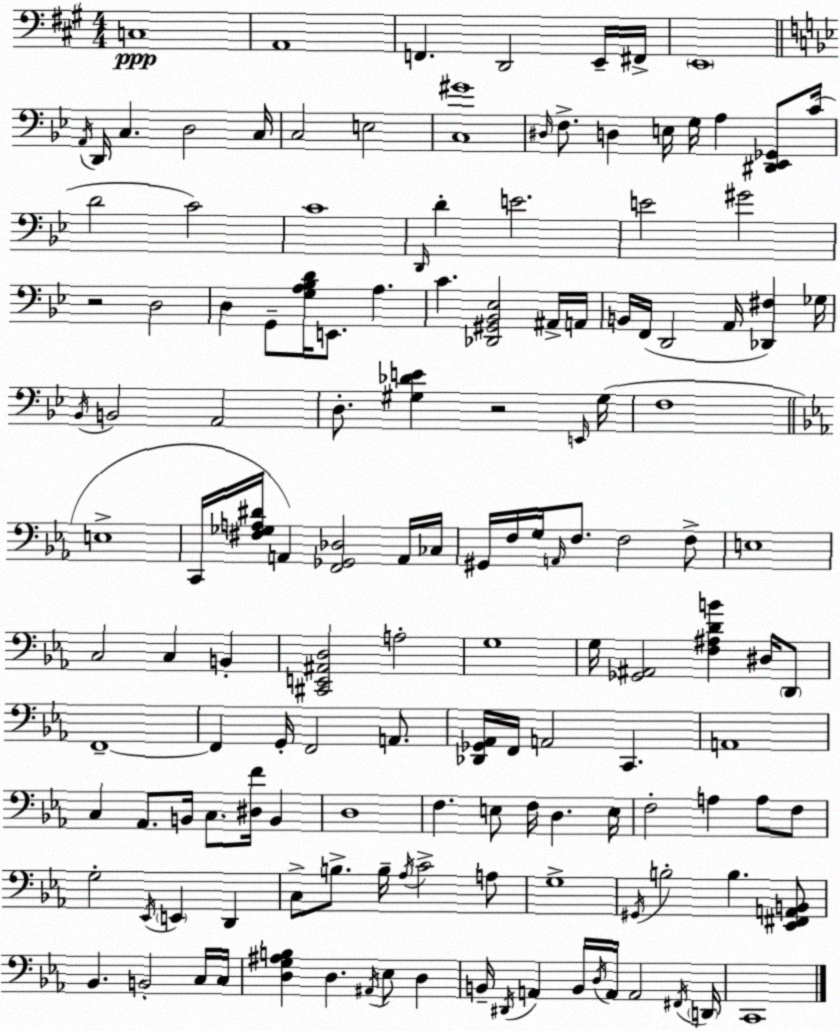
X:1
T:
M:4/4
L:1/8
K:A clef=bass
!ppp!=C,8 | A,,8 | =F,,3 D,,4 !tenuto!E,,/2 !accent!^F,,/2 | E,,8 ||
K:Gm clef=bass
{/A,,/2} D,,/2 C,3 D,4 C,/2 | C,4 =E,4 | [C,^G]8 | {^D,/2} !accent!F,3/2 =D,2 =E,/2 G,/2 A,2 [^D,,_E,,_G,,] (C/2 |
D4 C4) | C8 | {D,,/2} .D2 =E6 | =E4 ^G4 |
z4 D,4 | D,2 !tenuto!G,, [G,A,B,D]/2 =E,,3/2 A,3 | C3 [_D,,^G,,B,,E,]4 !accent!^A,,/2 =A,,/2 | =B,,/2 (F,,/2 D,,4 A,,/2 [_D,,^F,]2) _G,/2 |
{/B,,/2} =B,,4 A,,4 | .D,3/2 [^G,_D=E]2 z4 {=E,,/2} (^G,/2 | F,8 ||
K:Cm clef=bass
!accent!=E,8 | C,,/2 [^F,_G,=A,^D]/2 =A,,2) [=F,,_G,,_D,]4 =A,,/2 _C,/2 | ^G,,/2 F,/2 =G,/2 {=A,,/2} F,3/2 F,4 !accent!F, | =E,8 |
C,4 C,2 .=B,,2 | [^C,,=E,,^A,,D,]4 .=A,4 | G,8 | G,/2 [_G,,^A,,]4 [F,^A,D=B]2 ^D,/2 =D,, |
!tenuto!F,,8- | F,,2 .G,,/2 F,,4 =A,,3/2 | [_D,,_G,,A,,]/2 F,,/2 =A,,4 C,,3 | =A,,8 |
C,2 A,,3/2 =B,,/2 C,3/2 [^D,F]/2 =B,,2 | D,8 | F,3 =E, F,/2 D,3 =E,/2 | .F,4 =A,2 =A, F, |
.G,4 {/E,,/2} =E,,2 D,,2 | !accent!C, !accent!=B,3/2 !tenuto!=B,/2 {/A,/2} !accent!C4 =A, | !accent!G,8 | {/^G,,/2} .=B,4 =B,3 [E,,^F,,=A,,=B,,] |
B,,3 .=B,,4 C,/2 C,/2 | [D,G,^A,=B,]2 D,3 {/^A,,/2} E, D,2 | !tenuto!=B,,/2 {/^D,,/2} =A,,2 =B,,/2 {/=D,/2} =A,,/2 =A,,4 {/^F,,/2} =D,,/2 | C,,8 |]